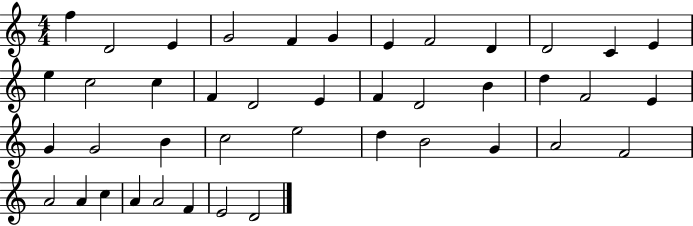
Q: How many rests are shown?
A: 0